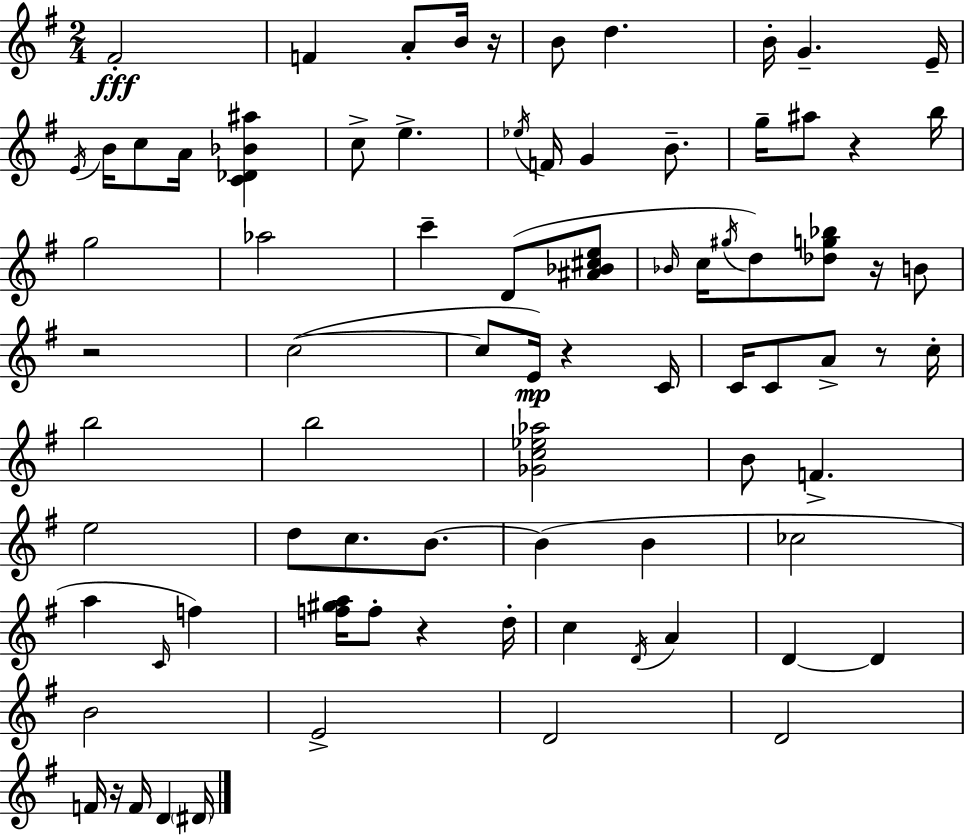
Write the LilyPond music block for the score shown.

{
  \clef treble
  \numericTimeSignature
  \time 2/4
  \key g \major
  fis'2-.\fff | f'4 a'8-. b'16 r16 | b'8 d''4. | b'16-. g'4.-- e'16-- | \break \acciaccatura { e'16 } b'16 c''8 a'16 <c' des' bes' ais''>4 | c''8-> e''4.-> | \acciaccatura { ees''16 } f'16 g'4 b'8.-- | g''16-- ais''8 r4 b''16 | \break g''2 | aes''2 | c'''4-- d'8( <ais' bes' cis'' e''>8 | \grace { bes'16 } c''16 \acciaccatura { gis''16 } d''8) <des'' g'' bes''>8 r16 b'8 | \break r2 | c''2~( | c''8 e'16\mp) r4 c'16 | c'16 c'8 a'8-> r8 c''16-. | \break b''2 | b''2 | <ges' c'' ees'' aes''>2 | b'8 f'4.-> | \break e''2 | d''8 c''8. b'8.~ | b'4( b'4 | ces''2 | \break a''4 \grace { c'16 } f''4) | <f'' gis'' a''>16 f''8-. r4 d''16-. | c''4 \acciaccatura { d'16 } a'4 | d'4~ d'4 | \break b'2 | e'2-> | d'2 | d'2 | \break f'16 r16 f'16 d'4 \parenthesize dis'16 | \bar "|."
}